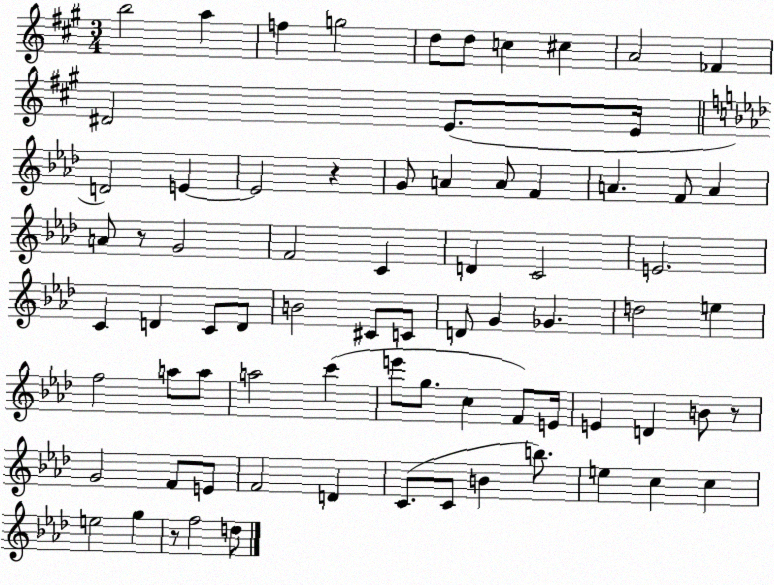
X:1
T:
M:3/4
L:1/8
K:A
b4 a2 | =f2 =g4 | d d =c2 ^c2 | A4 _F2 |
^D4 (E3/2 E/2 ||
K:Ab
=D4) =E2- | =E4 z2 | G =A2 =A F2 | =A3 F =A2 |
=A z G4 | F4 C2 | =D2 C4 | =E6 |
C2 =D2 C =D | =B4 ^C =C | =D G2 _G3 | =d4 =e2 |
f4 =a =a | =a4 (c'2 | =e' g3/2 c2 F) =E/2 | =E2 =D2 =B z |
G4 F =E | F4 =D2 | (C3/2 C =B2 =b3/2) | =e2 c2 c2 |
=e4 g2 | z f4 =d |]